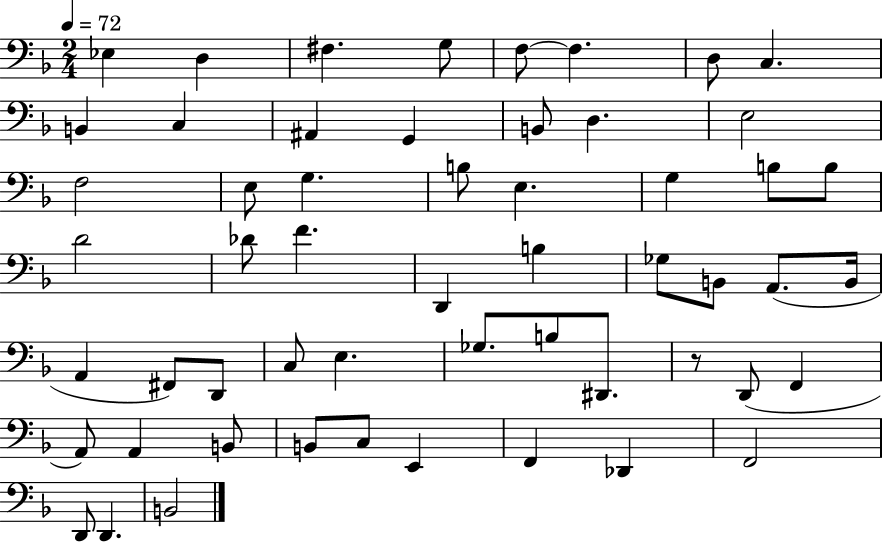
{
  \clef bass
  \numericTimeSignature
  \time 2/4
  \key f \major
  \tempo 4 = 72
  ees4 d4 | fis4. g8 | f8~ f4. | d8 c4. | \break b,4 c4 | ais,4 g,4 | b,8 d4. | e2 | \break f2 | e8 g4. | b8 e4. | g4 b8 b8 | \break d'2 | des'8 f'4. | d,4 b4 | ges8 b,8 a,8.( b,16 | \break a,4 fis,8) d,8 | c8 e4. | ges8. b8 dis,8. | r8 d,8( f,4 | \break a,8) a,4 b,8 | b,8 c8 e,4 | f,4 des,4 | f,2 | \break d,8 d,4. | b,2 | \bar "|."
}